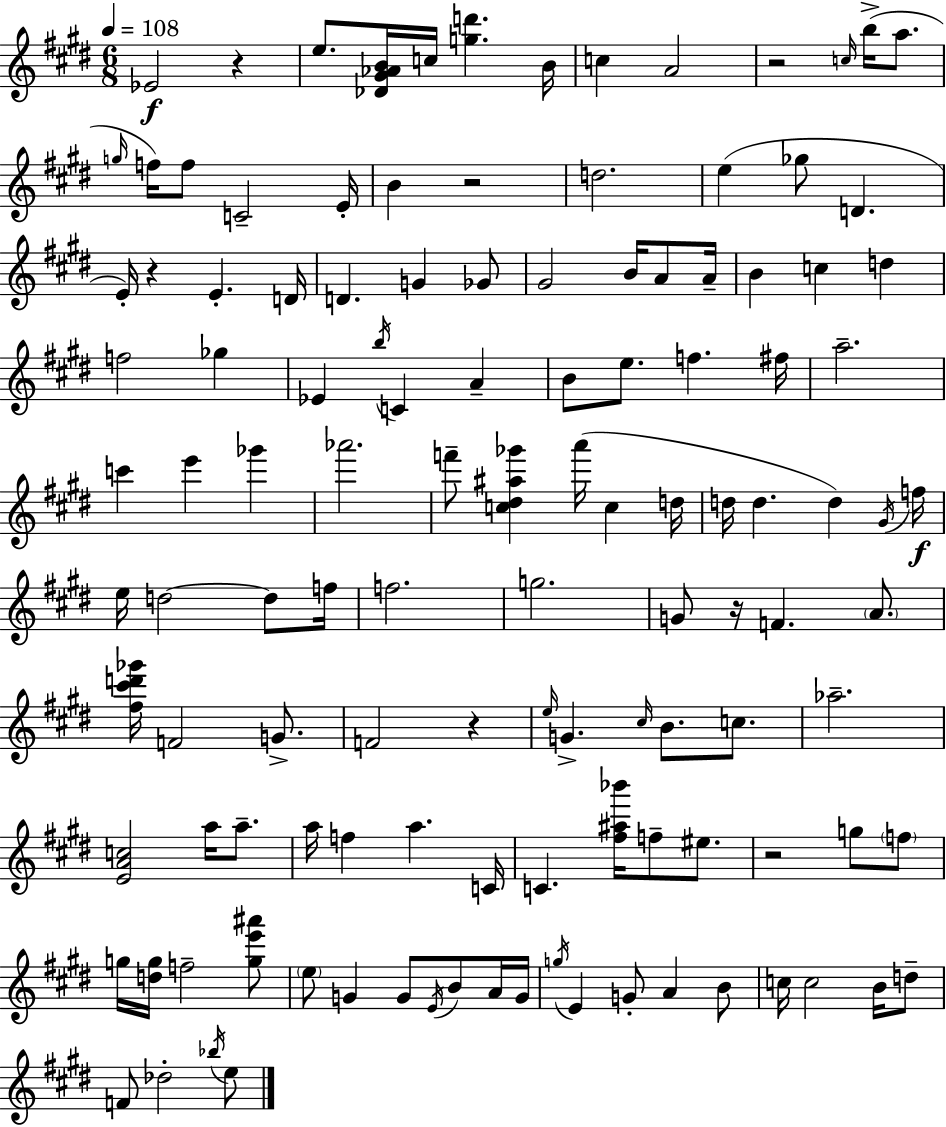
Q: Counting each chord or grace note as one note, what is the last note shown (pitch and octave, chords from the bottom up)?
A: E5